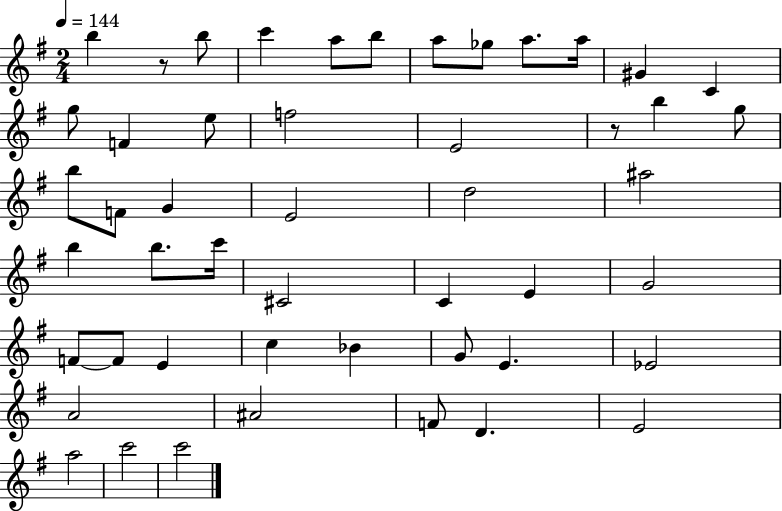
{
  \clef treble
  \numericTimeSignature
  \time 2/4
  \key g \major
  \tempo 4 = 144
  b''4 r8 b''8 | c'''4 a''8 b''8 | a''8 ges''8 a''8. a''16 | gis'4 c'4 | \break g''8 f'4 e''8 | f''2 | e'2 | r8 b''4 g''8 | \break b''8 f'8 g'4 | e'2 | d''2 | ais''2 | \break b''4 b''8. c'''16 | cis'2 | c'4 e'4 | g'2 | \break f'8~ f'8 e'4 | c''4 bes'4 | g'8 e'4. | ees'2 | \break a'2 | ais'2 | f'8 d'4. | e'2 | \break a''2 | c'''2 | c'''2 | \bar "|."
}